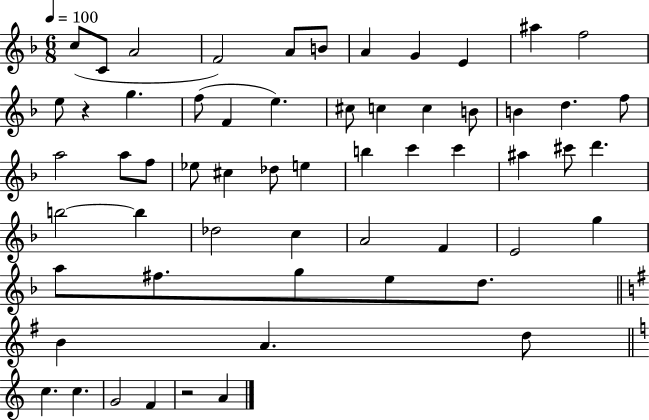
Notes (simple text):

C5/e C4/e A4/h F4/h A4/e B4/e A4/q G4/q E4/q A#5/q F5/h E5/e R/q G5/q. F5/e F4/q E5/q. C#5/e C5/q C5/q B4/e B4/q D5/q. F5/e A5/h A5/e F5/e Eb5/e C#5/q Db5/e E5/q B5/q C6/q C6/q A#5/q C#6/e D6/q. B5/h B5/q Db5/h C5/q A4/h F4/q E4/h G5/q A5/e F#5/e. G5/e E5/e D5/e. B4/q A4/q. D5/e C5/q. C5/q. G4/h F4/q R/h A4/q